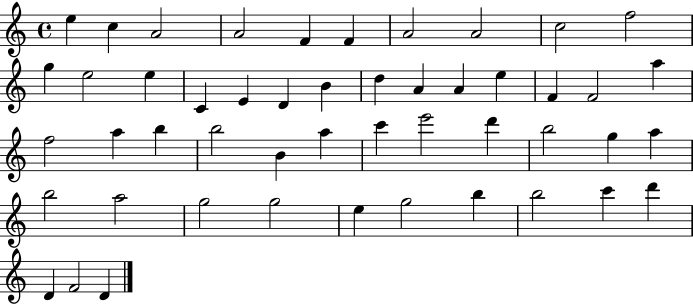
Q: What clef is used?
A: treble